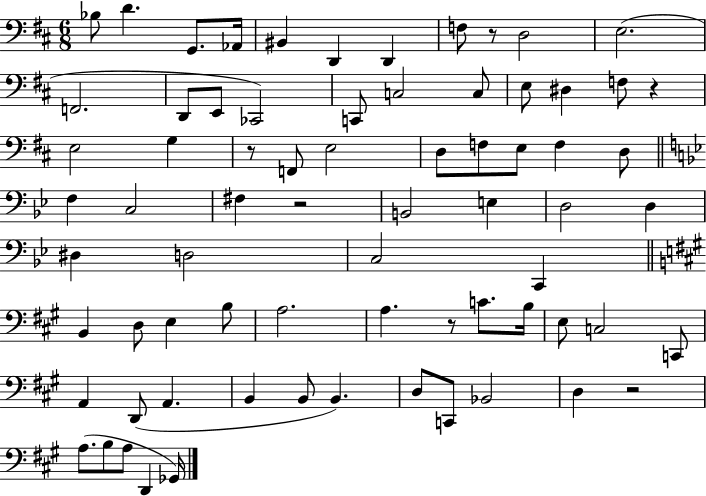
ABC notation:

X:1
T:
M:6/8
L:1/8
K:D clef=bass
_B, D3 G,,3/2 _A,,/2 | ^B,,2 D,,2 D,,2 | =F, z D,4 | (E,6 |
=F,,6 | D,, E,, _C,,4) | =C,, =C,4 =C, | E, ^D,2 =F, z2 |
E,4 G,2 | z =F,, E,4 | D, =F, E, =F,2 D, ||
K:Bb clef=bass
F,2 C,4 | ^F,2 z4 | =B,,4 =E,2 | D,4 D,2 |
^D,2 =D,4 | C,4 C,,2 ||
K:A clef=bass
B,,2 D, E,2 B, | A,6 | A,3 z =C3/2 B,/2 | E, =C,4 =C,, |
A,,2 (D,, A,,3 | B,,2 B,, B,,3) | D, =C,, _B,,4 | D,2 z4 |
(A,3/2 B, A, D,,2 _G,,/2) |]